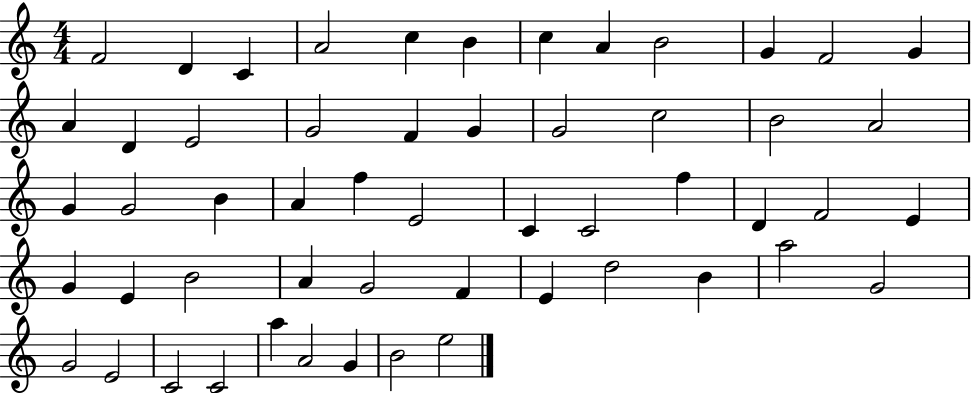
F4/h D4/q C4/q A4/h C5/q B4/q C5/q A4/q B4/h G4/q F4/h G4/q A4/q D4/q E4/h G4/h F4/q G4/q G4/h C5/h B4/h A4/h G4/q G4/h B4/q A4/q F5/q E4/h C4/q C4/h F5/q D4/q F4/h E4/q G4/q E4/q B4/h A4/q G4/h F4/q E4/q D5/h B4/q A5/h G4/h G4/h E4/h C4/h C4/h A5/q A4/h G4/q B4/h E5/h